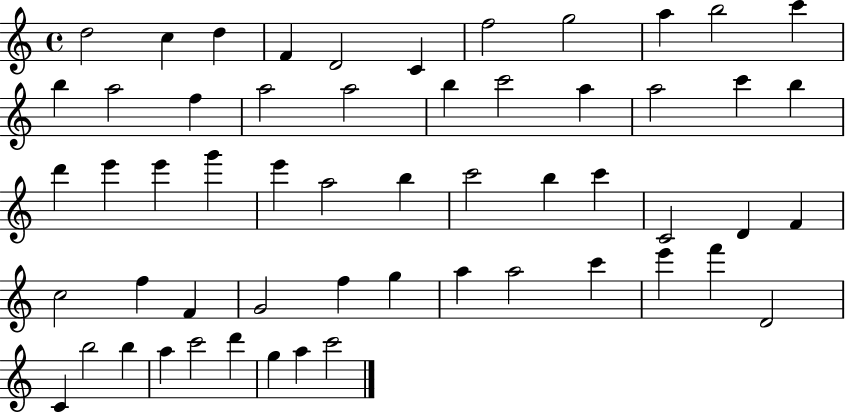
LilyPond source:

{
  \clef treble
  \time 4/4
  \defaultTimeSignature
  \key c \major
  d''2 c''4 d''4 | f'4 d'2 c'4 | f''2 g''2 | a''4 b''2 c'''4 | \break b''4 a''2 f''4 | a''2 a''2 | b''4 c'''2 a''4 | a''2 c'''4 b''4 | \break d'''4 e'''4 e'''4 g'''4 | e'''4 a''2 b''4 | c'''2 b''4 c'''4 | c'2 d'4 f'4 | \break c''2 f''4 f'4 | g'2 f''4 g''4 | a''4 a''2 c'''4 | e'''4 f'''4 d'2 | \break c'4 b''2 b''4 | a''4 c'''2 d'''4 | g''4 a''4 c'''2 | \bar "|."
}